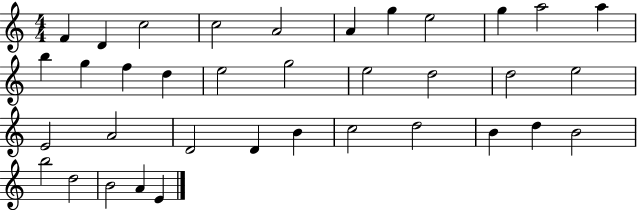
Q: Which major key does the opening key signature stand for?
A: C major